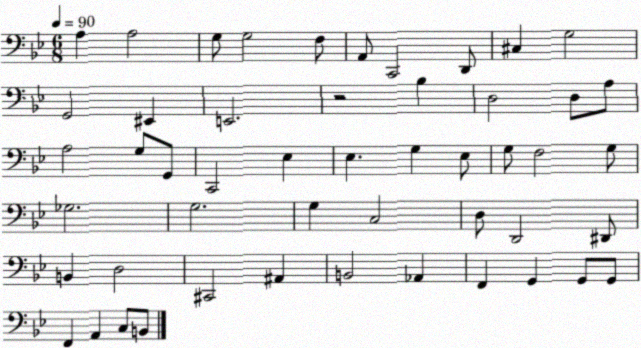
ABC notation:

X:1
T:
M:6/8
L:1/8
Q:1/4=90
K:Bb clef=bass
A,2 A,4 | G, G,4 F, | A,, C,,4 D,, | ^C,2 G,4 |
G,,4 ^E,,2 | =E,,6 | z4 B,2 | D,4 D, A, |
A,4 G, G,, | C,,4 E,2 | E,3 G,2 E, | G, F,4 G, |
_G,6 | G,6 | G,2 C,4 | D, D,,4 ^D,, |
=B,,2 D,4 | ^C,,4 ^A,,2 | =B,,4 _A,,2 | F,,2 G,,2 G,, G,, |
F,,2 A,,2 C, =B,, |]